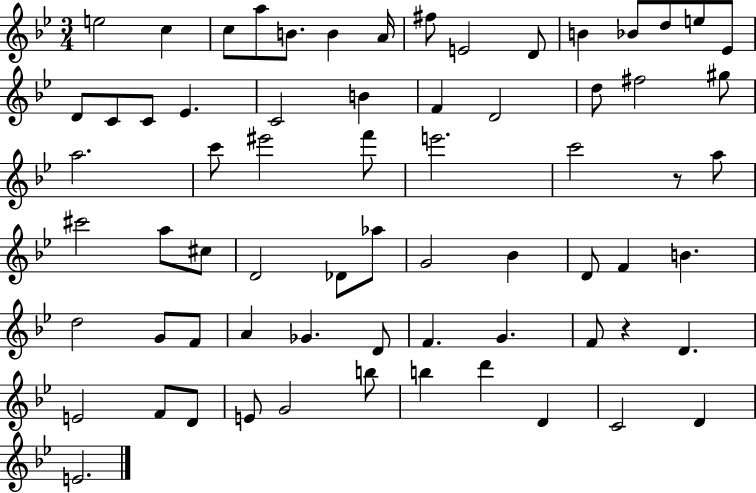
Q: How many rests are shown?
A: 2